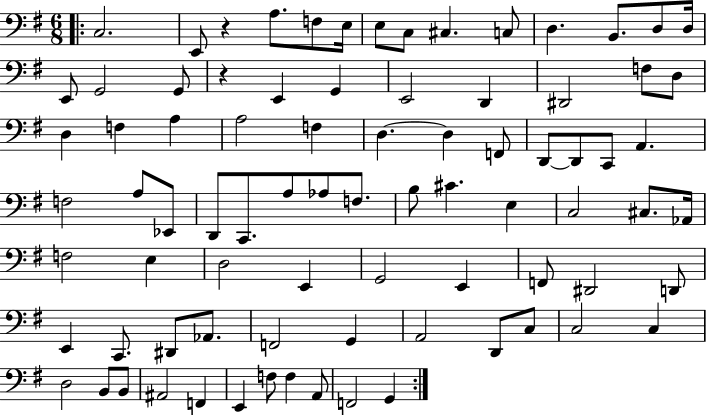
X:1
T:
M:6/8
L:1/8
K:G clef=bass
|: C,6 | E,, z2 A,3/2 =F, E,/2 | E, C, ^C,3 =C, | D,3 B,,3/2 D, D,/2 |
E,, G,,4 G,, | z2 E,,2 G,,2 | E,,4 D,,2 | ^D,,4 =F, =D, |
D,2 =F,2 A,2 | A,4 =F,2 | D,3- D,2 =F,, | D,,- D,, C,, A,,3 |
=F,4 A, _E,, | D,, C,,3/2 A, _A, =F,3/2 | B, ^C3 E,2 | C,4 ^C,3/2 _A,,/2 |
=F,4 E,2 | D,4 E,,2 | G,,4 E,,2 | =F,, ^D,,4 =D,, |
E,,2 C,,3/2 ^D,, _A,,3/2 | =F,,4 G,,2 | A,,4 D,, C, | C,4 C,2 |
D,4 B,, B,, | ^A,,4 =F,,2 | E,,2 =F, =F,2 A,, | =F,,4 G,,2 :|